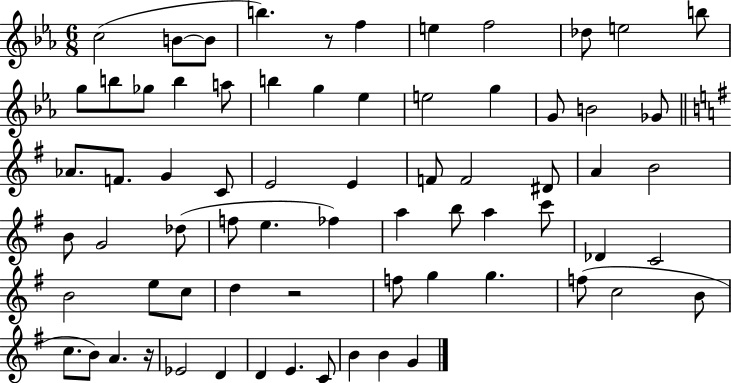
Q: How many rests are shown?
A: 3